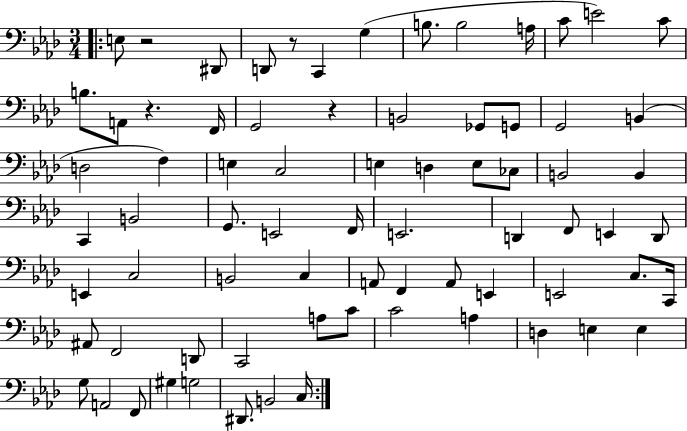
{
  \clef bass
  \numericTimeSignature
  \time 3/4
  \key aes \major
  \repeat volta 2 { \bar ".|:" e8 r2 dis,8 | d,8 r8 c,4 g4( | b8. b2 a16 | c'8 e'2) c'8 | \break b8. a,8 r4. f,16 | g,2 r4 | b,2 ges,8 g,8 | g,2 b,4( | \break d2 f4) | e4 c2 | e4 d4 e8 ces8 | b,2 b,4 | \break c,4 b,2 | g,8. e,2 f,16 | e,2. | d,4 f,8 e,4 d,8 | \break e,4 c2 | b,2 c4 | a,8 f,4 a,8 e,4 | e,2 c8. c,16 | \break ais,8 f,2 d,8 | c,2 a8 c'8 | c'2 a4 | d4 e4 e4 | \break g8 a,2 f,8 | gis4 g2 | dis,8. b,2 c16 | }
}